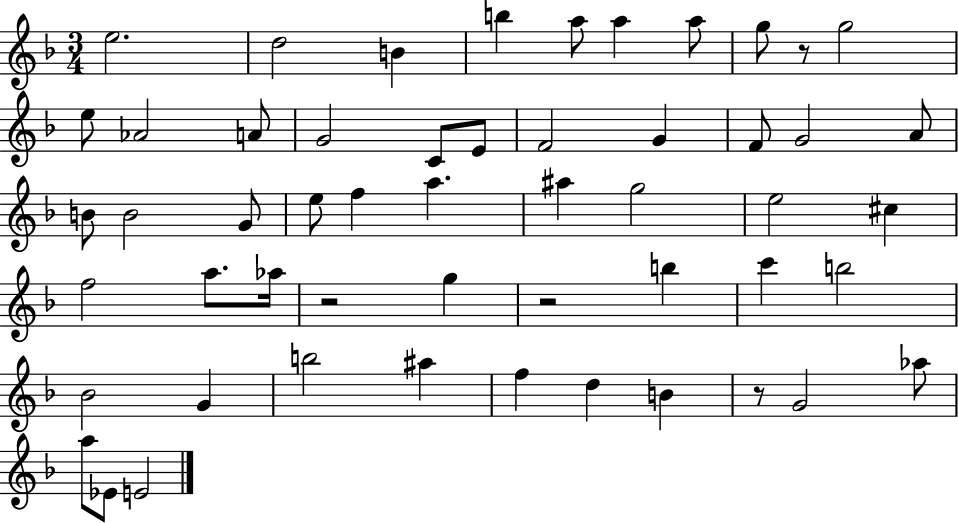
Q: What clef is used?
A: treble